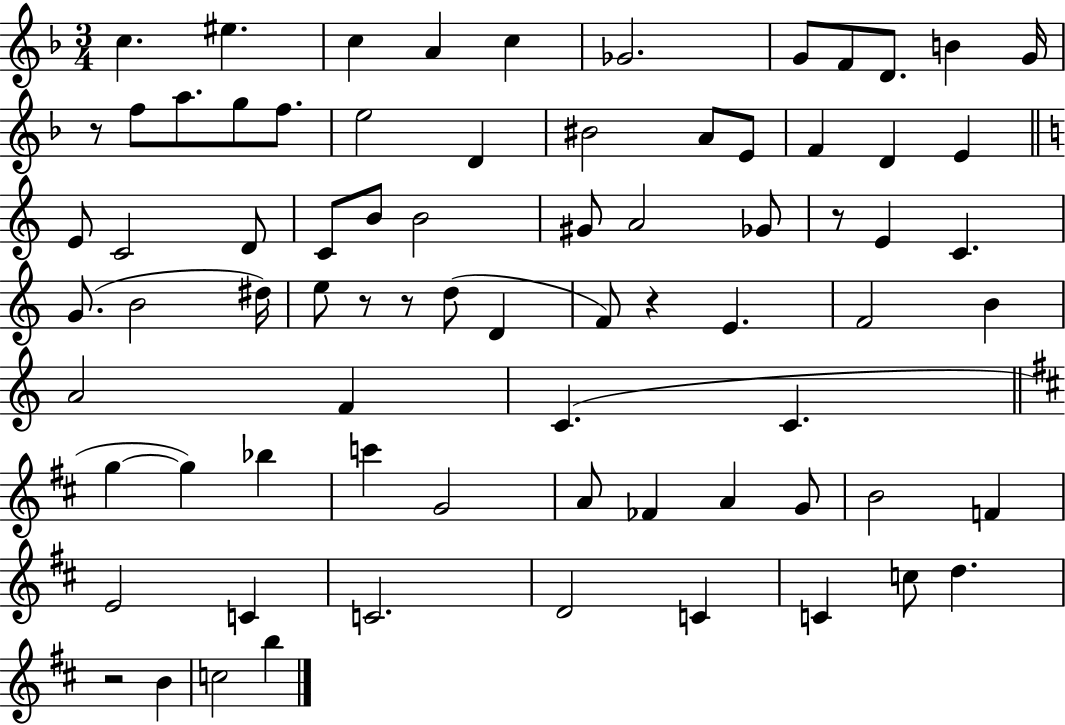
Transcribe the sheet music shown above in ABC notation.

X:1
T:
M:3/4
L:1/8
K:F
c3 ^e3 | c2 A2 c2 | _G6 | G F D3/2 =B2 G/2 |
z f a3/2 g f3/2 | e4 D2 | ^B4 A E | F2 D2 E2 ||
K:C
E C4 D | C B B4 | ^G A4 _G | z E2 C3 |
(G3/2 B4 ^d/2) | e z z (d D2 | F) z2 E3 | F4 B2 |
A4 F2 | (C3 C3 ||
K:D
g2- g2) _b2 | =c'2 G4 | A _F2 A2 G | B4 =F2 |
E4 =C2 | =C6 | D4 =C2 | =C2 =c d3 |
z4 B2 | =c4 b2 |]